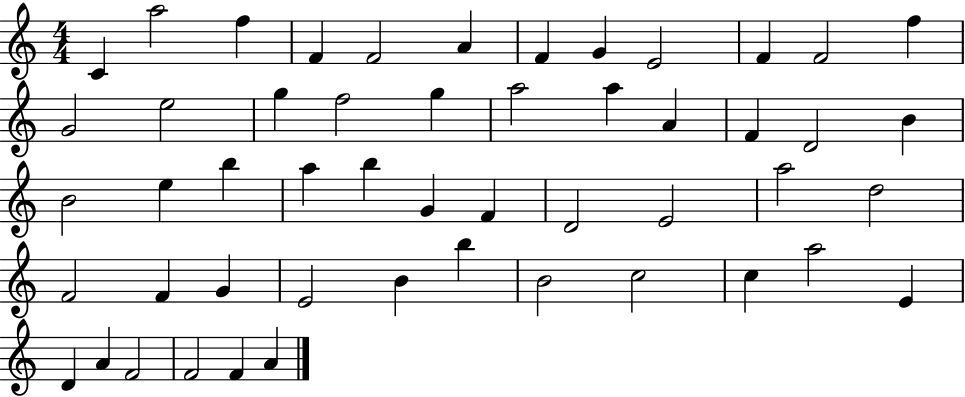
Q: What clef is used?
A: treble